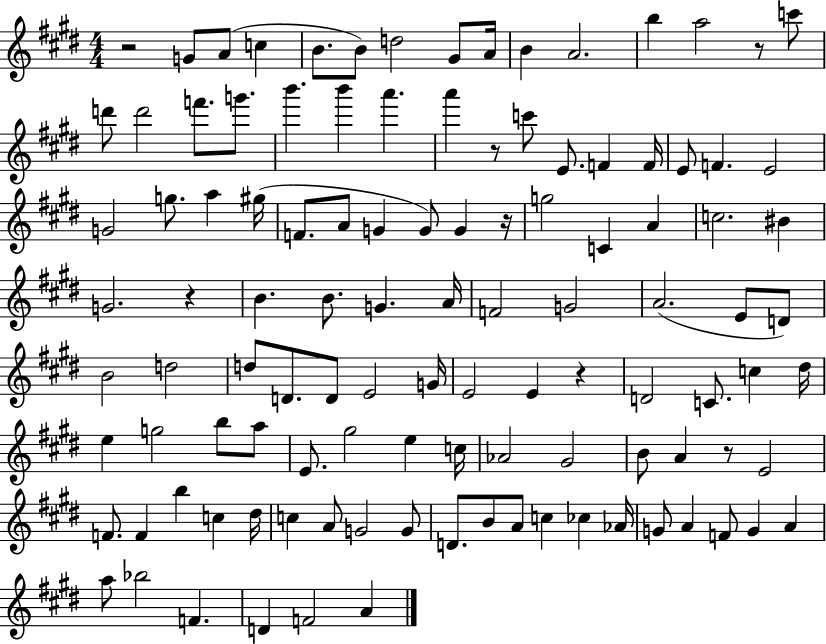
X:1
T:
M:4/4
L:1/8
K:E
z4 =G (A =c2 | B3/2 B) =d4 G A/2 | B2 A6 | b2 a4 z =c' |
=d' =d'4 =f'3/2 =g'3/2 | b'3 b'2 a'3 | a'2 z =c' E3/2 =F2 =F/2 | E =F3 E4 |
=G4 =g3/2 a2 (^g/2 | =F3/2 A =G2 =G) =G2 z/2 | =g4 =C2 A2 | =c6 ^B2 |
=G6 z2 | B3 B3/2 =G3 A/2 | =F4 =G4 | (A6 E =D) |
B4 =d4 | =d =D3/2 =D E4 =G/2 | E4 E2 z2 | =D4 =C3/2 =c2 ^d/2 |
e2 =g4 b a | E3/2 g4 e2 =c/2 | _A4 G4 | B A2 z E4 |
=F3/2 =F2 b2 =c2 d/2 | =c2 A =G4 =G | =D3/2 B A =c2 _c2 _A/2 | =G A2 =F =G2 A2 |
a _b4 =F3 | =D2 =F4 A2 |]